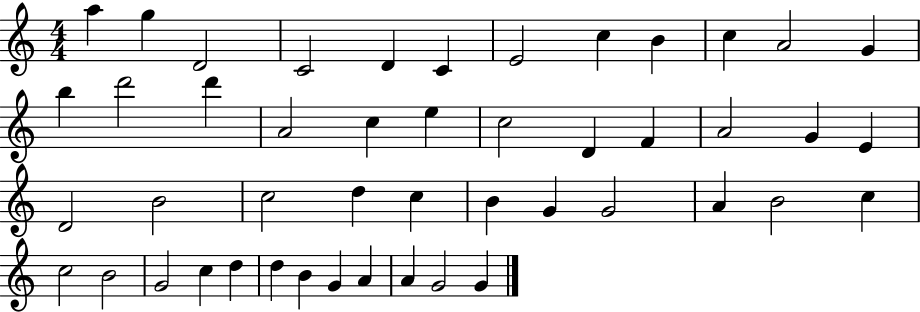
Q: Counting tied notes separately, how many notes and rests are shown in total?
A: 47